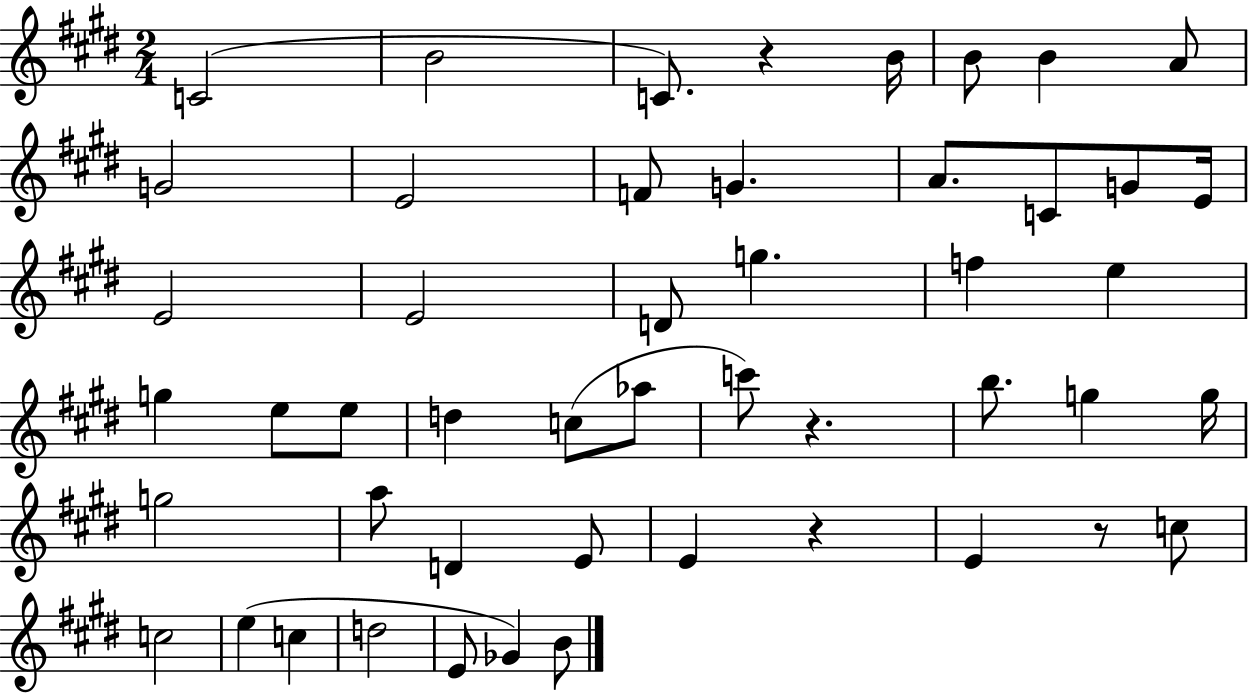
X:1
T:
M:2/4
L:1/8
K:E
(=C4 | B4 | =C3/2) z2 B/2 | B B2 A |
=G4 | E4 | =F =G3 | A3/2 =C =G E/2 |
E4 | E4 | =D =g3 | =f2 e2 |
=g2 e e | =d2 (=c _a | =c') z3 | b3/2 =g2 =g/2 |
=g4 | a =D2 E | E2 z2 | E2 z =c |
=c4 | (e2 =c2 | =d4 | E _G2) B |]